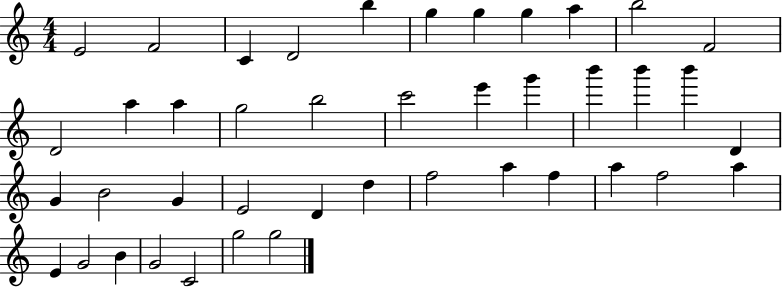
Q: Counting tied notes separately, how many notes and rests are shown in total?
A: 42